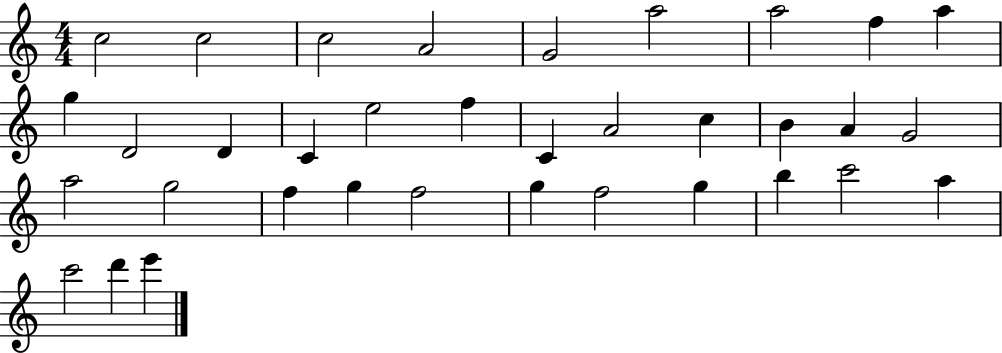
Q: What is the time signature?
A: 4/4